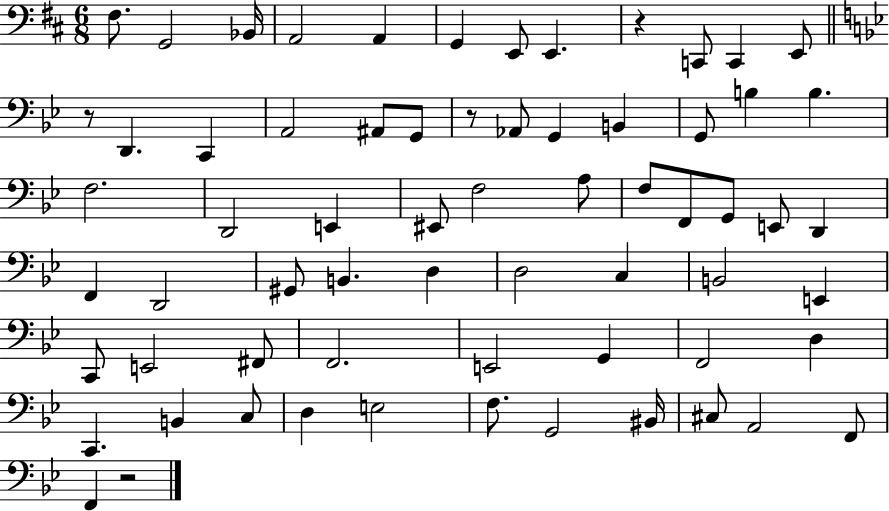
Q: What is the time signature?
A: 6/8